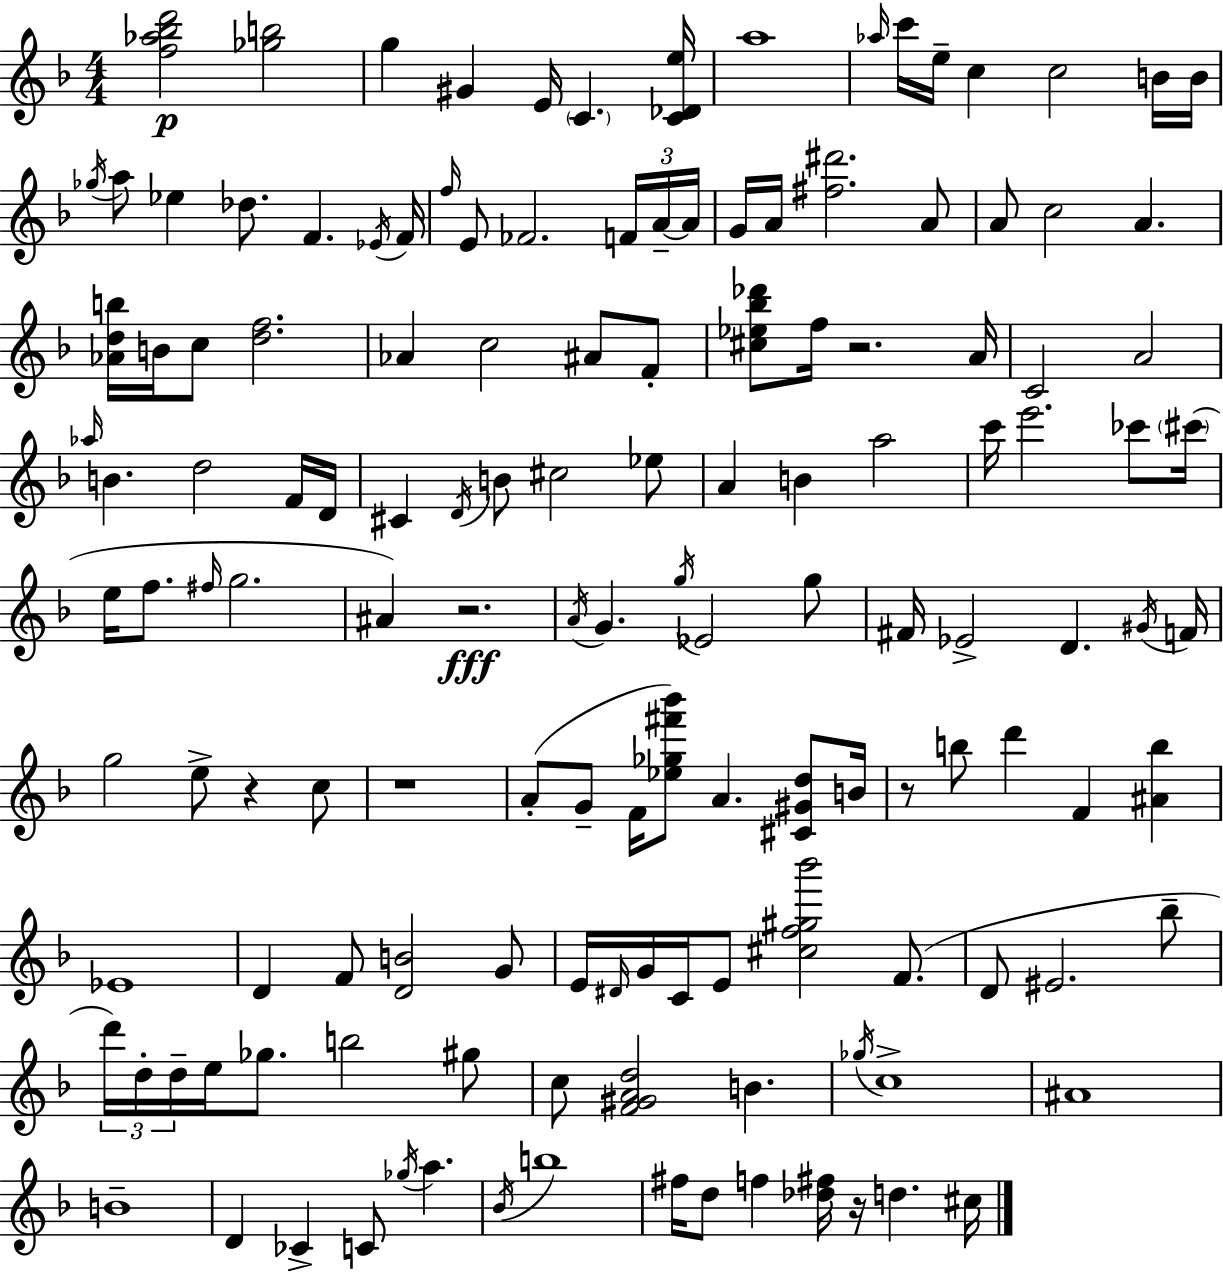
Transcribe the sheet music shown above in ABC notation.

X:1
T:
M:4/4
L:1/8
K:Dm
!p![f_abd']4 [_g=b]4 | g2 ^G2 E/2 C3 [C_De]/2 | a8 | {_a/2} c'/2 !tenuto!e/2 c2 c4 =B/2 =B/2 |
{/_g/2} a _e2 _d3/2 F3 {/_E/2} F/2 | {f/2} E _F6 (3=F/2 !tenuto!A/2- A/2 | G/2 A/2 [^f^d']6 A | A c4 A3 |
[_Ad=b]/2 =B/2 c [df]6 | _A2 c4 ^A .F | [^c_eb_d'] f/2 z6 A/2 | C4 A4 |
{_a/2} =B3 d4 F/2 D/2 | ^C2 {/D/2} =B ^c4 _e | A2 =B2 a4 | c'/2 e'6 _c' (^c'/2 |
e/2 f3/2 {^f/2} g6 | ^A2) !fff!z6 | {/A/2} G3 {/g/2} _E4 g | ^F/2 !accent!_E4 D3 {/^G/2} =F/2 |
g4 !accent!e z2 c | z8 | (.A !tenuto!G F/2 [_e_g^f'b']) A3 [^C^Gd] =B/2 | z =b d'2 F2 [^A=b]2 |
_E8 | D2 F [D=B]4 G | E/2 {^D/2} G/2 C/2 E [^cf^gb']4 (F3/2 | D ^E6 !tenuto!b |
(3d'/2) .d/2 !tenuto!d/2 e/2 _g3/2 =b4 ^g | c [F^GAd]4 =B3 | {/_g/2} !accent!c8 | ^A8 |
!tenuto!=B8 | D2 !accent!_C2 =C {/_g/2} a3 | {/B/2} =b8 | ^f/2 d =f2 [_d^f]/2 z/2 =d3 ^c/2 |]